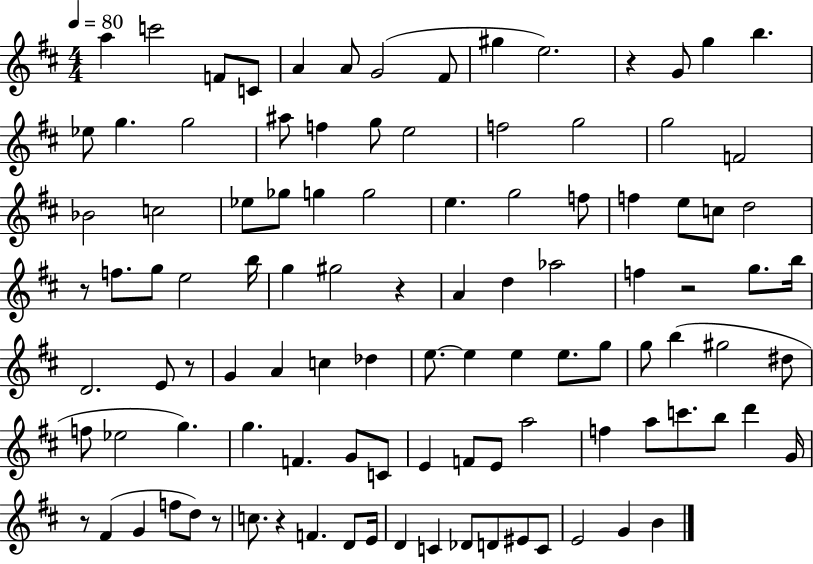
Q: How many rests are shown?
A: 8